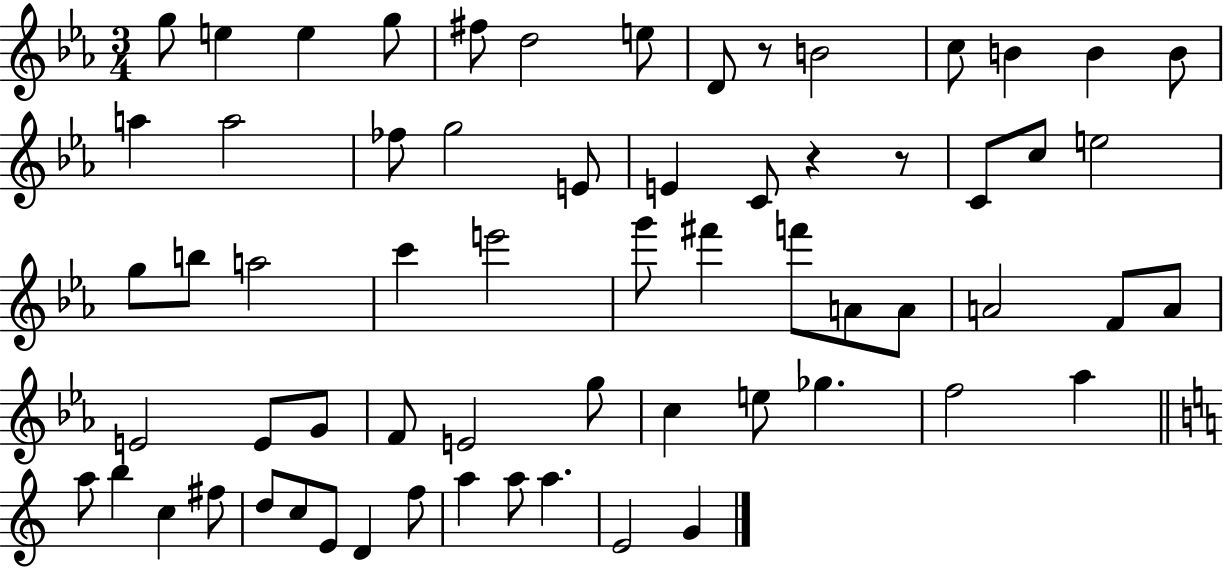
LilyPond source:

{
  \clef treble
  \numericTimeSignature
  \time 3/4
  \key ees \major
  g''8 e''4 e''4 g''8 | fis''8 d''2 e''8 | d'8 r8 b'2 | c''8 b'4 b'4 b'8 | \break a''4 a''2 | fes''8 g''2 e'8 | e'4 c'8 r4 r8 | c'8 c''8 e''2 | \break g''8 b''8 a''2 | c'''4 e'''2 | g'''8 fis'''4 f'''8 a'8 a'8 | a'2 f'8 a'8 | \break e'2 e'8 g'8 | f'8 e'2 g''8 | c''4 e''8 ges''4. | f''2 aes''4 | \break \bar "||" \break \key c \major a''8 b''4 c''4 fis''8 | d''8 c''8 e'8 d'4 f''8 | a''4 a''8 a''4. | e'2 g'4 | \break \bar "|."
}